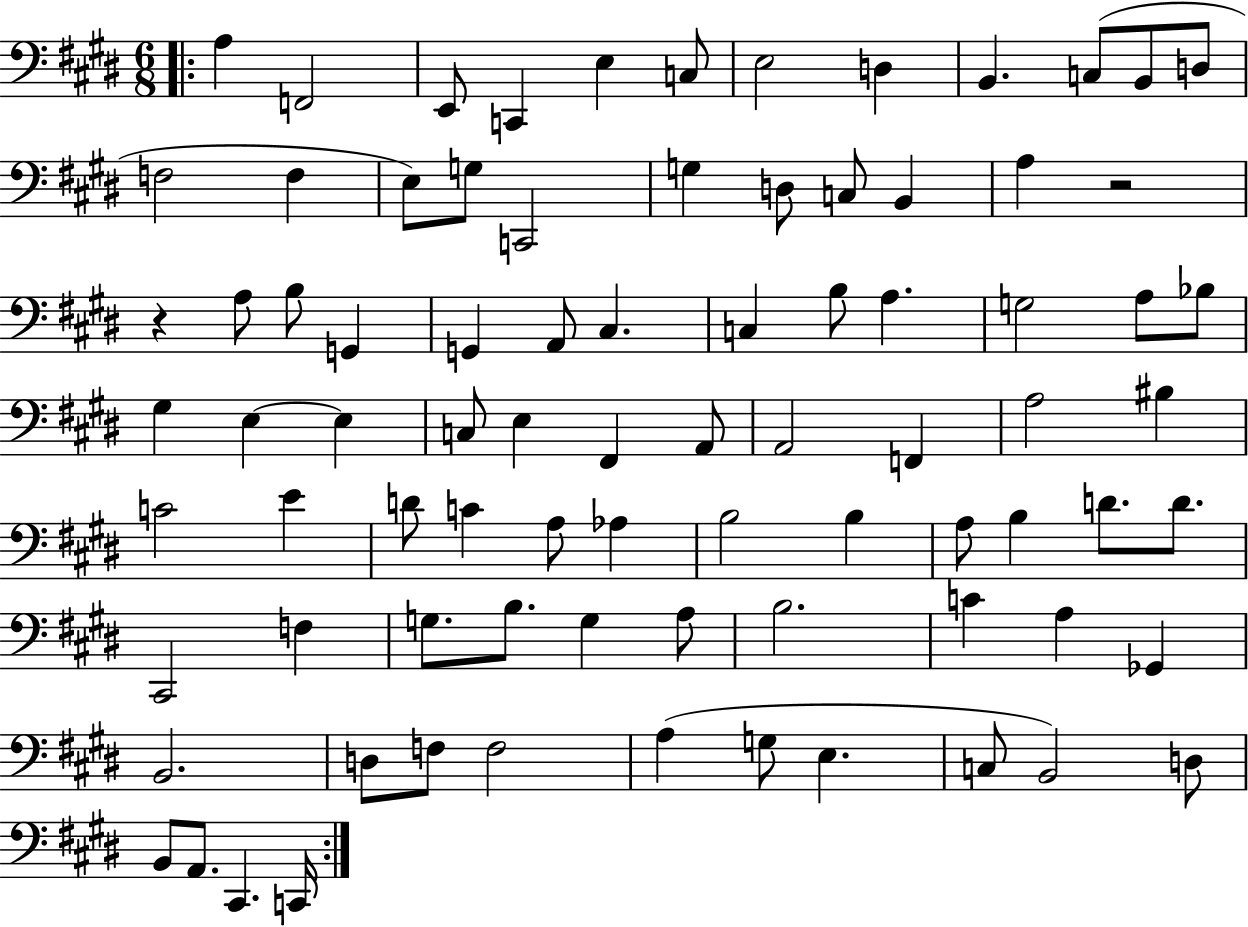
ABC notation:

X:1
T:
M:6/8
L:1/8
K:E clef=bass
|: A,2 =F,,4 | E,, =C,,2 E,2 =C, | E,4 =D,2 | B,,3 (=C, B,, =D, |
=F,4 =F,2 | E,) =G, =C,,4 | =G,2 =D, =C, B,,2 | A,2 z4 |
z2 A, B, =G,,2 | =G,,2 A,, C,3 | =C,2 B, A,3 | =G,4 A, _B, |
G,2 E,2- E,2 | =C, E,2 F,,2 A,, | A,,4 =F,,2 | A,4 ^B,2 |
=C4 E2 | =D =C2 A, _A,2 | B,4 B,2 | A, B,2 =D3/2 =D3/2 |
C,,4 =F,2 | =G,3/2 B,3/2 =G,2 A, | B,6 | =C2 A,2 _G,,2 |
B,,6 | =D, =F, =F,4 | (A,2 =G, E,3 | =C, B,,4) =D, |
B,, A,,3/2 C,,3 =C,,/2 :|